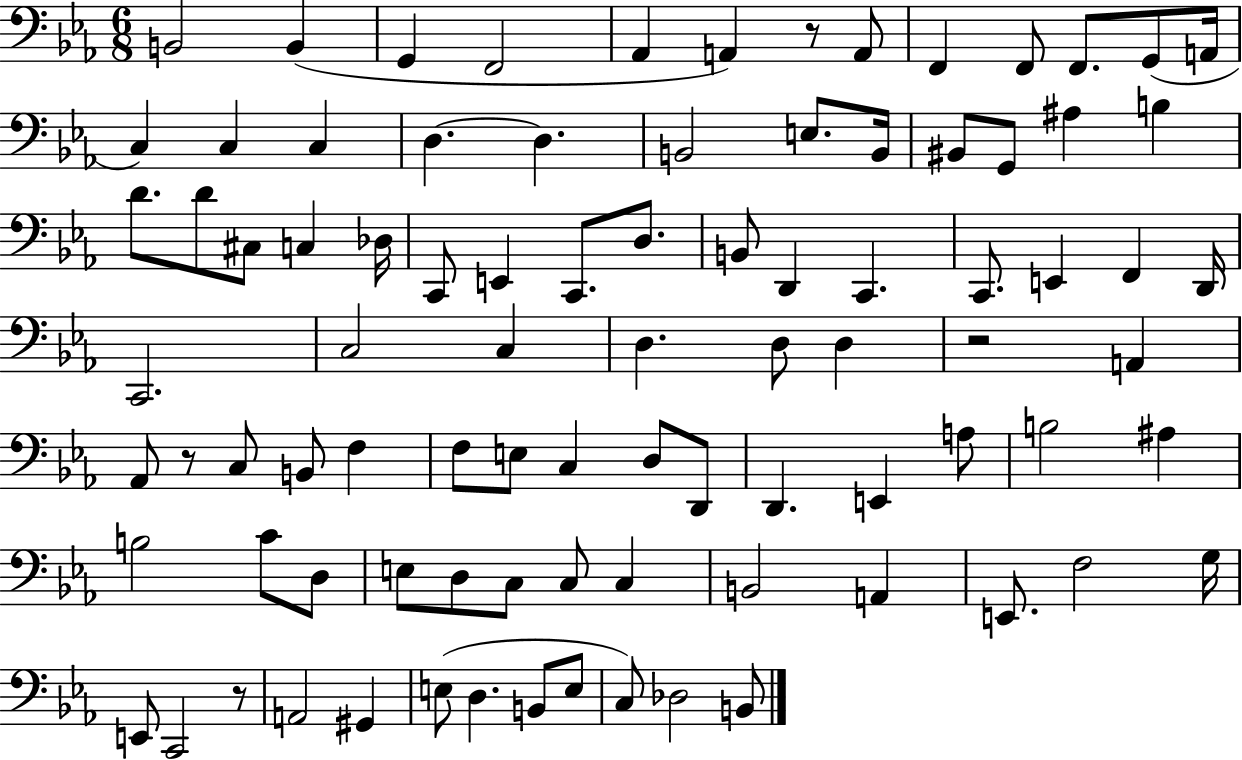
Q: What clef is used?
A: bass